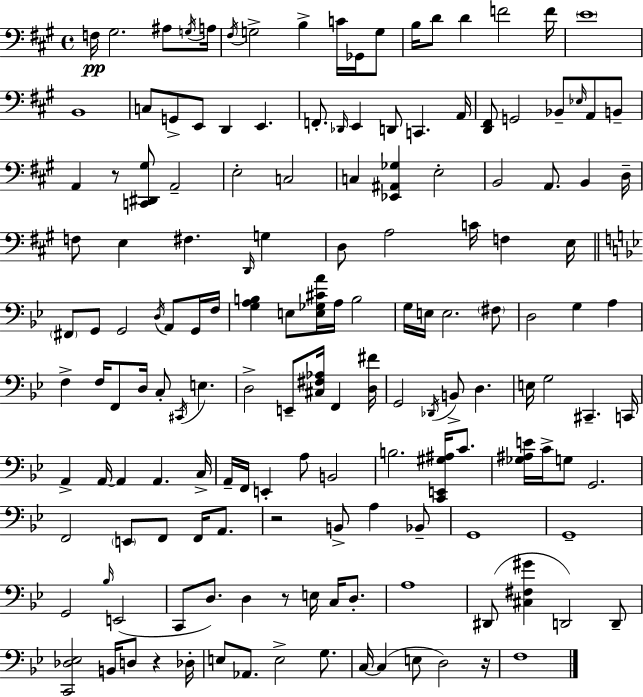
F3/s G#3/h. A#3/e {G3/s} A3/s {F#3/s} G3/h B3/q C4/s Gb2/s G3/e B3/s D4/e D4/q F4/h F4/s E4/w B2/w C3/e G2/e E2/e D2/q E2/q. F2/e. {Db2/s} E2/q D2/e C2/q. A2/s [D2,F#2]/e G2/h Bb2/e {Eb3/s} A2/e B2/e A2/q R/e [C2,D#2,G#3]/e A2/h E3/h C3/h C3/q [Eb2,A#2,Gb3]/q E3/h B2/h A2/e. B2/q D3/s F3/e E3/q F#3/q. {D2/s} G3/q D3/e A3/h C4/s F3/q E3/s F#2/e G2/e G2/h {D3/s} A2/e G2/s F3/s [G3,A3,B3]/q E3/e [E3,Gb3,C#4,A4]/s A3/s B3/h G3/s E3/s E3/h. F#3/e D3/h G3/q A3/q F3/q F3/s F2/e D3/s C3/e {C#2/s} E3/q. D3/h E2/e [C#3,F#3,Ab3]/s F2/q [D3,F#4]/s G2/h {Db2/s} B2/e D3/q. E3/s G3/h C#2/q. C2/s A2/q A2/s A2/q A2/q. C3/s A2/s F2/s E2/q A3/e B2/h B3/h. [C2,E2,G#3,A#3]/s C4/e. [Gb3,A#3,E4]/s C4/s G3/e G2/h. F2/h E2/e F2/e F2/s A2/e. R/h B2/e A3/q Bb2/e G2/w G2/w G2/h {Bb3/s} E2/h C2/e D3/e. D3/q R/e E3/s C3/s D3/e. A3/w D#2/e [C#3,F#3,G#4]/q D2/h D2/e [C2,Db3,Eb3]/h B2/s D3/e R/q Db3/s E3/e Ab2/e. E3/h G3/e. C3/s C3/q E3/e D3/h R/s F3/w